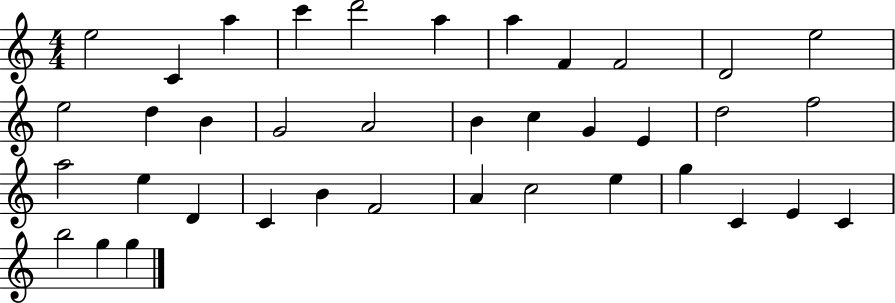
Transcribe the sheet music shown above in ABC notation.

X:1
T:
M:4/4
L:1/8
K:C
e4 C2 a2 | c'2 d'4 a2 | a2 F2 F4 | D4 e4 |
e4 d2 B2 | G4 A4 | B2 c2 G2 E2 | d4 f4 |
a4 e2 D2 | C2 B2 F4 | A2 c4 e2 | g2 C2 E2 C2 |
b4 g2 g2 |]